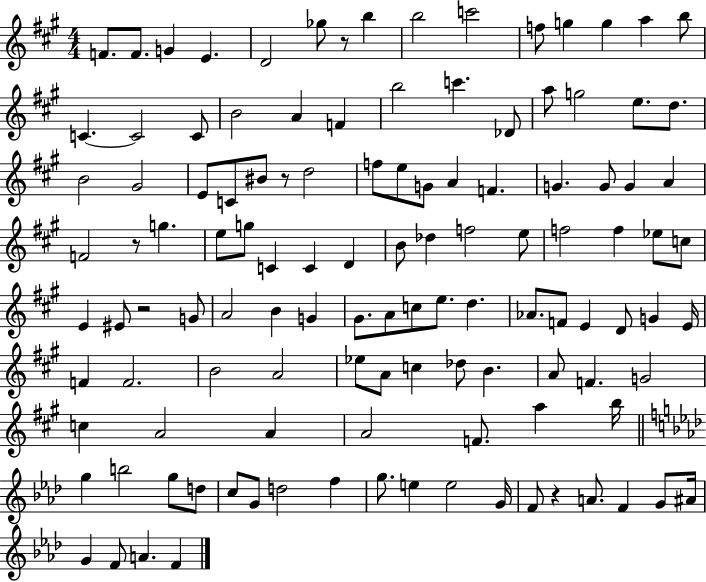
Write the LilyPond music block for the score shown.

{
  \clef treble
  \numericTimeSignature
  \time 4/4
  \key a \major
  f'8. f'8. g'4 e'4. | d'2 ges''8 r8 b''4 | b''2 c'''2 | f''8 g''4 g''4 a''4 b''8 | \break c'4.~ c'2 c'8 | b'2 a'4 f'4 | b''2 c'''4. des'8 | a''8 g''2 e''8. d''8. | \break b'2 gis'2 | e'8 c'8 bis'8 r8 d''2 | f''8 e''8 g'8 a'4 f'4. | g'4. g'8 g'4 a'4 | \break f'2 r8 g''4. | e''8 g''8 c'4 c'4 d'4 | b'8 des''4 f''2 e''8 | f''2 f''4 ees''8 c''8 | \break e'4 eis'8 r2 g'8 | a'2 b'4 g'4 | gis'8. a'8 c''8 e''8. d''4. | aes'8. f'8 e'4 d'8 g'4 e'16 | \break f'4 f'2. | b'2 a'2 | ees''8 a'8 c''4 des''8 b'4. | a'8 f'4. g'2 | \break c''4 a'2 a'4 | a'2 f'8. a''4 b''16 | \bar "||" \break \key aes \major g''4 b''2 g''8 d''8 | c''8 g'8 d''2 f''4 | g''8. e''4 e''2 g'16 | f'8 r4 a'8. f'4 g'8 ais'16 | \break g'4 f'8 a'4. f'4 | \bar "|."
}